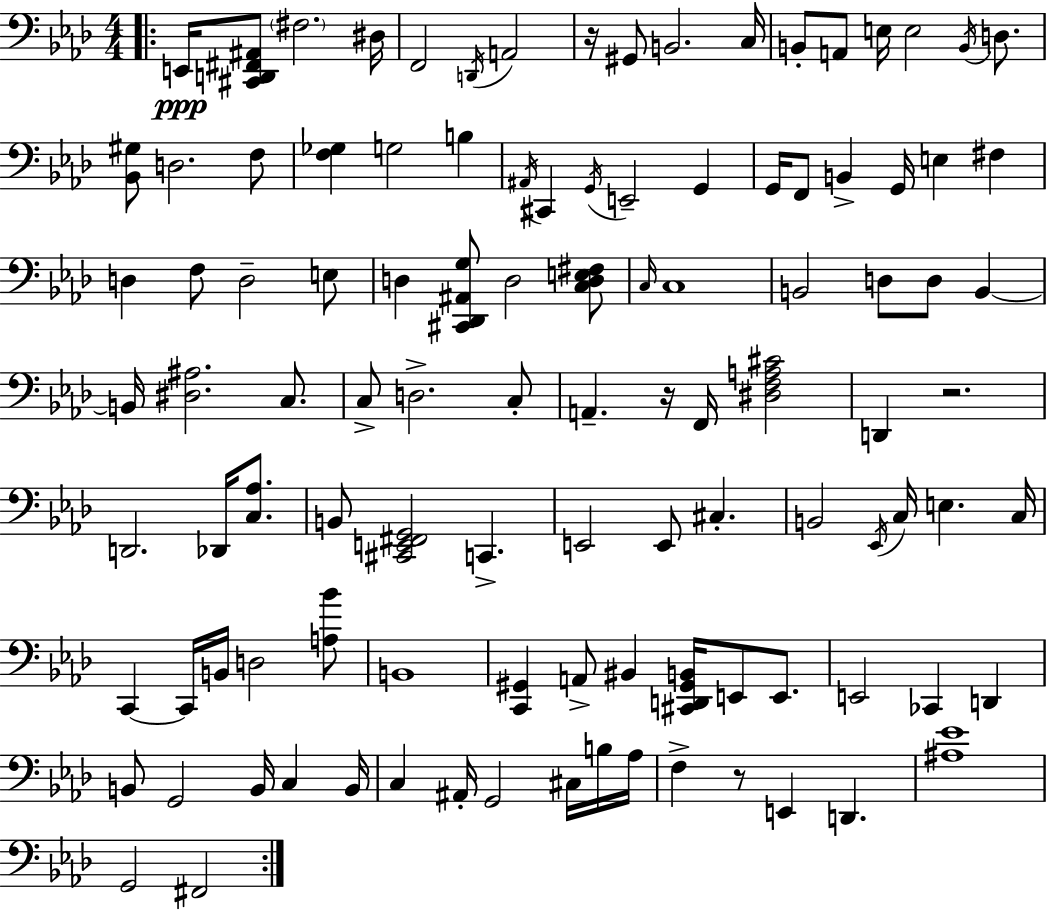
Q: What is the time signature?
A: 4/4